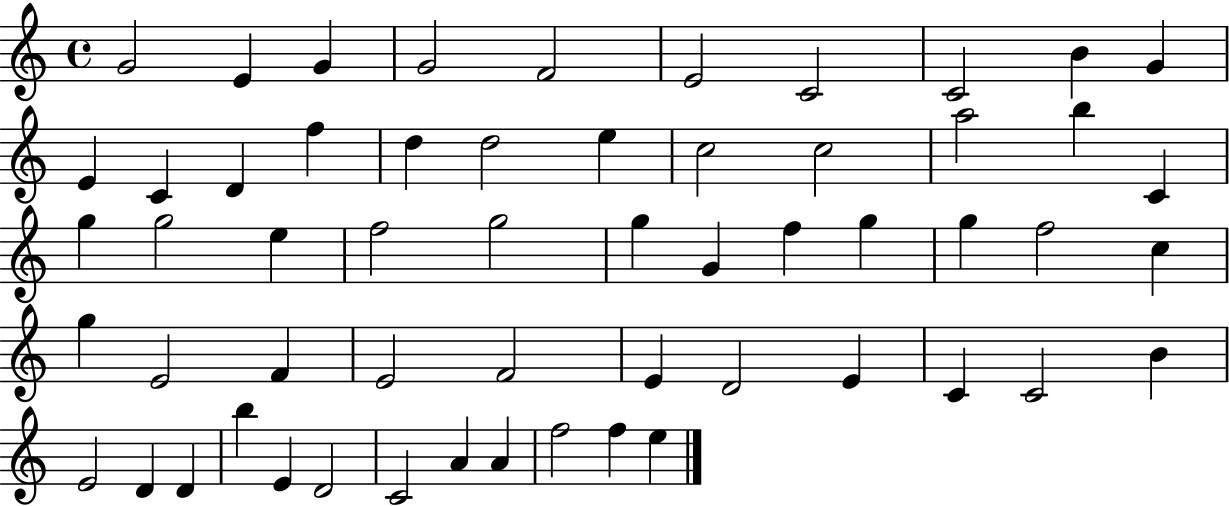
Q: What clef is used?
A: treble